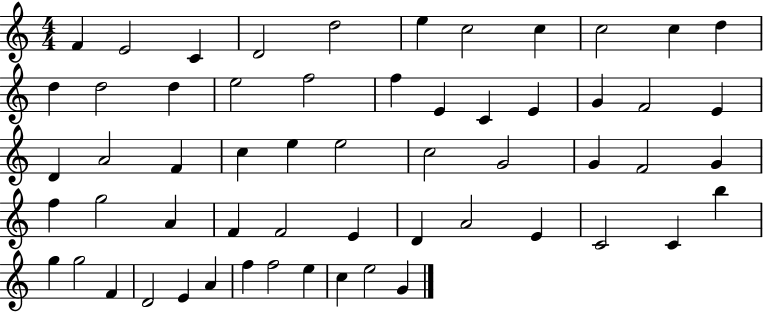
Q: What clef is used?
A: treble